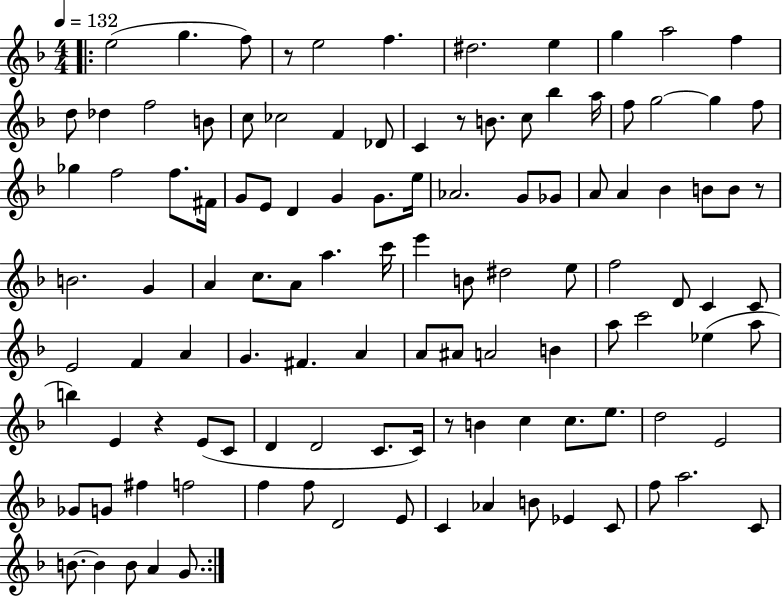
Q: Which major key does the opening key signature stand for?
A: F major